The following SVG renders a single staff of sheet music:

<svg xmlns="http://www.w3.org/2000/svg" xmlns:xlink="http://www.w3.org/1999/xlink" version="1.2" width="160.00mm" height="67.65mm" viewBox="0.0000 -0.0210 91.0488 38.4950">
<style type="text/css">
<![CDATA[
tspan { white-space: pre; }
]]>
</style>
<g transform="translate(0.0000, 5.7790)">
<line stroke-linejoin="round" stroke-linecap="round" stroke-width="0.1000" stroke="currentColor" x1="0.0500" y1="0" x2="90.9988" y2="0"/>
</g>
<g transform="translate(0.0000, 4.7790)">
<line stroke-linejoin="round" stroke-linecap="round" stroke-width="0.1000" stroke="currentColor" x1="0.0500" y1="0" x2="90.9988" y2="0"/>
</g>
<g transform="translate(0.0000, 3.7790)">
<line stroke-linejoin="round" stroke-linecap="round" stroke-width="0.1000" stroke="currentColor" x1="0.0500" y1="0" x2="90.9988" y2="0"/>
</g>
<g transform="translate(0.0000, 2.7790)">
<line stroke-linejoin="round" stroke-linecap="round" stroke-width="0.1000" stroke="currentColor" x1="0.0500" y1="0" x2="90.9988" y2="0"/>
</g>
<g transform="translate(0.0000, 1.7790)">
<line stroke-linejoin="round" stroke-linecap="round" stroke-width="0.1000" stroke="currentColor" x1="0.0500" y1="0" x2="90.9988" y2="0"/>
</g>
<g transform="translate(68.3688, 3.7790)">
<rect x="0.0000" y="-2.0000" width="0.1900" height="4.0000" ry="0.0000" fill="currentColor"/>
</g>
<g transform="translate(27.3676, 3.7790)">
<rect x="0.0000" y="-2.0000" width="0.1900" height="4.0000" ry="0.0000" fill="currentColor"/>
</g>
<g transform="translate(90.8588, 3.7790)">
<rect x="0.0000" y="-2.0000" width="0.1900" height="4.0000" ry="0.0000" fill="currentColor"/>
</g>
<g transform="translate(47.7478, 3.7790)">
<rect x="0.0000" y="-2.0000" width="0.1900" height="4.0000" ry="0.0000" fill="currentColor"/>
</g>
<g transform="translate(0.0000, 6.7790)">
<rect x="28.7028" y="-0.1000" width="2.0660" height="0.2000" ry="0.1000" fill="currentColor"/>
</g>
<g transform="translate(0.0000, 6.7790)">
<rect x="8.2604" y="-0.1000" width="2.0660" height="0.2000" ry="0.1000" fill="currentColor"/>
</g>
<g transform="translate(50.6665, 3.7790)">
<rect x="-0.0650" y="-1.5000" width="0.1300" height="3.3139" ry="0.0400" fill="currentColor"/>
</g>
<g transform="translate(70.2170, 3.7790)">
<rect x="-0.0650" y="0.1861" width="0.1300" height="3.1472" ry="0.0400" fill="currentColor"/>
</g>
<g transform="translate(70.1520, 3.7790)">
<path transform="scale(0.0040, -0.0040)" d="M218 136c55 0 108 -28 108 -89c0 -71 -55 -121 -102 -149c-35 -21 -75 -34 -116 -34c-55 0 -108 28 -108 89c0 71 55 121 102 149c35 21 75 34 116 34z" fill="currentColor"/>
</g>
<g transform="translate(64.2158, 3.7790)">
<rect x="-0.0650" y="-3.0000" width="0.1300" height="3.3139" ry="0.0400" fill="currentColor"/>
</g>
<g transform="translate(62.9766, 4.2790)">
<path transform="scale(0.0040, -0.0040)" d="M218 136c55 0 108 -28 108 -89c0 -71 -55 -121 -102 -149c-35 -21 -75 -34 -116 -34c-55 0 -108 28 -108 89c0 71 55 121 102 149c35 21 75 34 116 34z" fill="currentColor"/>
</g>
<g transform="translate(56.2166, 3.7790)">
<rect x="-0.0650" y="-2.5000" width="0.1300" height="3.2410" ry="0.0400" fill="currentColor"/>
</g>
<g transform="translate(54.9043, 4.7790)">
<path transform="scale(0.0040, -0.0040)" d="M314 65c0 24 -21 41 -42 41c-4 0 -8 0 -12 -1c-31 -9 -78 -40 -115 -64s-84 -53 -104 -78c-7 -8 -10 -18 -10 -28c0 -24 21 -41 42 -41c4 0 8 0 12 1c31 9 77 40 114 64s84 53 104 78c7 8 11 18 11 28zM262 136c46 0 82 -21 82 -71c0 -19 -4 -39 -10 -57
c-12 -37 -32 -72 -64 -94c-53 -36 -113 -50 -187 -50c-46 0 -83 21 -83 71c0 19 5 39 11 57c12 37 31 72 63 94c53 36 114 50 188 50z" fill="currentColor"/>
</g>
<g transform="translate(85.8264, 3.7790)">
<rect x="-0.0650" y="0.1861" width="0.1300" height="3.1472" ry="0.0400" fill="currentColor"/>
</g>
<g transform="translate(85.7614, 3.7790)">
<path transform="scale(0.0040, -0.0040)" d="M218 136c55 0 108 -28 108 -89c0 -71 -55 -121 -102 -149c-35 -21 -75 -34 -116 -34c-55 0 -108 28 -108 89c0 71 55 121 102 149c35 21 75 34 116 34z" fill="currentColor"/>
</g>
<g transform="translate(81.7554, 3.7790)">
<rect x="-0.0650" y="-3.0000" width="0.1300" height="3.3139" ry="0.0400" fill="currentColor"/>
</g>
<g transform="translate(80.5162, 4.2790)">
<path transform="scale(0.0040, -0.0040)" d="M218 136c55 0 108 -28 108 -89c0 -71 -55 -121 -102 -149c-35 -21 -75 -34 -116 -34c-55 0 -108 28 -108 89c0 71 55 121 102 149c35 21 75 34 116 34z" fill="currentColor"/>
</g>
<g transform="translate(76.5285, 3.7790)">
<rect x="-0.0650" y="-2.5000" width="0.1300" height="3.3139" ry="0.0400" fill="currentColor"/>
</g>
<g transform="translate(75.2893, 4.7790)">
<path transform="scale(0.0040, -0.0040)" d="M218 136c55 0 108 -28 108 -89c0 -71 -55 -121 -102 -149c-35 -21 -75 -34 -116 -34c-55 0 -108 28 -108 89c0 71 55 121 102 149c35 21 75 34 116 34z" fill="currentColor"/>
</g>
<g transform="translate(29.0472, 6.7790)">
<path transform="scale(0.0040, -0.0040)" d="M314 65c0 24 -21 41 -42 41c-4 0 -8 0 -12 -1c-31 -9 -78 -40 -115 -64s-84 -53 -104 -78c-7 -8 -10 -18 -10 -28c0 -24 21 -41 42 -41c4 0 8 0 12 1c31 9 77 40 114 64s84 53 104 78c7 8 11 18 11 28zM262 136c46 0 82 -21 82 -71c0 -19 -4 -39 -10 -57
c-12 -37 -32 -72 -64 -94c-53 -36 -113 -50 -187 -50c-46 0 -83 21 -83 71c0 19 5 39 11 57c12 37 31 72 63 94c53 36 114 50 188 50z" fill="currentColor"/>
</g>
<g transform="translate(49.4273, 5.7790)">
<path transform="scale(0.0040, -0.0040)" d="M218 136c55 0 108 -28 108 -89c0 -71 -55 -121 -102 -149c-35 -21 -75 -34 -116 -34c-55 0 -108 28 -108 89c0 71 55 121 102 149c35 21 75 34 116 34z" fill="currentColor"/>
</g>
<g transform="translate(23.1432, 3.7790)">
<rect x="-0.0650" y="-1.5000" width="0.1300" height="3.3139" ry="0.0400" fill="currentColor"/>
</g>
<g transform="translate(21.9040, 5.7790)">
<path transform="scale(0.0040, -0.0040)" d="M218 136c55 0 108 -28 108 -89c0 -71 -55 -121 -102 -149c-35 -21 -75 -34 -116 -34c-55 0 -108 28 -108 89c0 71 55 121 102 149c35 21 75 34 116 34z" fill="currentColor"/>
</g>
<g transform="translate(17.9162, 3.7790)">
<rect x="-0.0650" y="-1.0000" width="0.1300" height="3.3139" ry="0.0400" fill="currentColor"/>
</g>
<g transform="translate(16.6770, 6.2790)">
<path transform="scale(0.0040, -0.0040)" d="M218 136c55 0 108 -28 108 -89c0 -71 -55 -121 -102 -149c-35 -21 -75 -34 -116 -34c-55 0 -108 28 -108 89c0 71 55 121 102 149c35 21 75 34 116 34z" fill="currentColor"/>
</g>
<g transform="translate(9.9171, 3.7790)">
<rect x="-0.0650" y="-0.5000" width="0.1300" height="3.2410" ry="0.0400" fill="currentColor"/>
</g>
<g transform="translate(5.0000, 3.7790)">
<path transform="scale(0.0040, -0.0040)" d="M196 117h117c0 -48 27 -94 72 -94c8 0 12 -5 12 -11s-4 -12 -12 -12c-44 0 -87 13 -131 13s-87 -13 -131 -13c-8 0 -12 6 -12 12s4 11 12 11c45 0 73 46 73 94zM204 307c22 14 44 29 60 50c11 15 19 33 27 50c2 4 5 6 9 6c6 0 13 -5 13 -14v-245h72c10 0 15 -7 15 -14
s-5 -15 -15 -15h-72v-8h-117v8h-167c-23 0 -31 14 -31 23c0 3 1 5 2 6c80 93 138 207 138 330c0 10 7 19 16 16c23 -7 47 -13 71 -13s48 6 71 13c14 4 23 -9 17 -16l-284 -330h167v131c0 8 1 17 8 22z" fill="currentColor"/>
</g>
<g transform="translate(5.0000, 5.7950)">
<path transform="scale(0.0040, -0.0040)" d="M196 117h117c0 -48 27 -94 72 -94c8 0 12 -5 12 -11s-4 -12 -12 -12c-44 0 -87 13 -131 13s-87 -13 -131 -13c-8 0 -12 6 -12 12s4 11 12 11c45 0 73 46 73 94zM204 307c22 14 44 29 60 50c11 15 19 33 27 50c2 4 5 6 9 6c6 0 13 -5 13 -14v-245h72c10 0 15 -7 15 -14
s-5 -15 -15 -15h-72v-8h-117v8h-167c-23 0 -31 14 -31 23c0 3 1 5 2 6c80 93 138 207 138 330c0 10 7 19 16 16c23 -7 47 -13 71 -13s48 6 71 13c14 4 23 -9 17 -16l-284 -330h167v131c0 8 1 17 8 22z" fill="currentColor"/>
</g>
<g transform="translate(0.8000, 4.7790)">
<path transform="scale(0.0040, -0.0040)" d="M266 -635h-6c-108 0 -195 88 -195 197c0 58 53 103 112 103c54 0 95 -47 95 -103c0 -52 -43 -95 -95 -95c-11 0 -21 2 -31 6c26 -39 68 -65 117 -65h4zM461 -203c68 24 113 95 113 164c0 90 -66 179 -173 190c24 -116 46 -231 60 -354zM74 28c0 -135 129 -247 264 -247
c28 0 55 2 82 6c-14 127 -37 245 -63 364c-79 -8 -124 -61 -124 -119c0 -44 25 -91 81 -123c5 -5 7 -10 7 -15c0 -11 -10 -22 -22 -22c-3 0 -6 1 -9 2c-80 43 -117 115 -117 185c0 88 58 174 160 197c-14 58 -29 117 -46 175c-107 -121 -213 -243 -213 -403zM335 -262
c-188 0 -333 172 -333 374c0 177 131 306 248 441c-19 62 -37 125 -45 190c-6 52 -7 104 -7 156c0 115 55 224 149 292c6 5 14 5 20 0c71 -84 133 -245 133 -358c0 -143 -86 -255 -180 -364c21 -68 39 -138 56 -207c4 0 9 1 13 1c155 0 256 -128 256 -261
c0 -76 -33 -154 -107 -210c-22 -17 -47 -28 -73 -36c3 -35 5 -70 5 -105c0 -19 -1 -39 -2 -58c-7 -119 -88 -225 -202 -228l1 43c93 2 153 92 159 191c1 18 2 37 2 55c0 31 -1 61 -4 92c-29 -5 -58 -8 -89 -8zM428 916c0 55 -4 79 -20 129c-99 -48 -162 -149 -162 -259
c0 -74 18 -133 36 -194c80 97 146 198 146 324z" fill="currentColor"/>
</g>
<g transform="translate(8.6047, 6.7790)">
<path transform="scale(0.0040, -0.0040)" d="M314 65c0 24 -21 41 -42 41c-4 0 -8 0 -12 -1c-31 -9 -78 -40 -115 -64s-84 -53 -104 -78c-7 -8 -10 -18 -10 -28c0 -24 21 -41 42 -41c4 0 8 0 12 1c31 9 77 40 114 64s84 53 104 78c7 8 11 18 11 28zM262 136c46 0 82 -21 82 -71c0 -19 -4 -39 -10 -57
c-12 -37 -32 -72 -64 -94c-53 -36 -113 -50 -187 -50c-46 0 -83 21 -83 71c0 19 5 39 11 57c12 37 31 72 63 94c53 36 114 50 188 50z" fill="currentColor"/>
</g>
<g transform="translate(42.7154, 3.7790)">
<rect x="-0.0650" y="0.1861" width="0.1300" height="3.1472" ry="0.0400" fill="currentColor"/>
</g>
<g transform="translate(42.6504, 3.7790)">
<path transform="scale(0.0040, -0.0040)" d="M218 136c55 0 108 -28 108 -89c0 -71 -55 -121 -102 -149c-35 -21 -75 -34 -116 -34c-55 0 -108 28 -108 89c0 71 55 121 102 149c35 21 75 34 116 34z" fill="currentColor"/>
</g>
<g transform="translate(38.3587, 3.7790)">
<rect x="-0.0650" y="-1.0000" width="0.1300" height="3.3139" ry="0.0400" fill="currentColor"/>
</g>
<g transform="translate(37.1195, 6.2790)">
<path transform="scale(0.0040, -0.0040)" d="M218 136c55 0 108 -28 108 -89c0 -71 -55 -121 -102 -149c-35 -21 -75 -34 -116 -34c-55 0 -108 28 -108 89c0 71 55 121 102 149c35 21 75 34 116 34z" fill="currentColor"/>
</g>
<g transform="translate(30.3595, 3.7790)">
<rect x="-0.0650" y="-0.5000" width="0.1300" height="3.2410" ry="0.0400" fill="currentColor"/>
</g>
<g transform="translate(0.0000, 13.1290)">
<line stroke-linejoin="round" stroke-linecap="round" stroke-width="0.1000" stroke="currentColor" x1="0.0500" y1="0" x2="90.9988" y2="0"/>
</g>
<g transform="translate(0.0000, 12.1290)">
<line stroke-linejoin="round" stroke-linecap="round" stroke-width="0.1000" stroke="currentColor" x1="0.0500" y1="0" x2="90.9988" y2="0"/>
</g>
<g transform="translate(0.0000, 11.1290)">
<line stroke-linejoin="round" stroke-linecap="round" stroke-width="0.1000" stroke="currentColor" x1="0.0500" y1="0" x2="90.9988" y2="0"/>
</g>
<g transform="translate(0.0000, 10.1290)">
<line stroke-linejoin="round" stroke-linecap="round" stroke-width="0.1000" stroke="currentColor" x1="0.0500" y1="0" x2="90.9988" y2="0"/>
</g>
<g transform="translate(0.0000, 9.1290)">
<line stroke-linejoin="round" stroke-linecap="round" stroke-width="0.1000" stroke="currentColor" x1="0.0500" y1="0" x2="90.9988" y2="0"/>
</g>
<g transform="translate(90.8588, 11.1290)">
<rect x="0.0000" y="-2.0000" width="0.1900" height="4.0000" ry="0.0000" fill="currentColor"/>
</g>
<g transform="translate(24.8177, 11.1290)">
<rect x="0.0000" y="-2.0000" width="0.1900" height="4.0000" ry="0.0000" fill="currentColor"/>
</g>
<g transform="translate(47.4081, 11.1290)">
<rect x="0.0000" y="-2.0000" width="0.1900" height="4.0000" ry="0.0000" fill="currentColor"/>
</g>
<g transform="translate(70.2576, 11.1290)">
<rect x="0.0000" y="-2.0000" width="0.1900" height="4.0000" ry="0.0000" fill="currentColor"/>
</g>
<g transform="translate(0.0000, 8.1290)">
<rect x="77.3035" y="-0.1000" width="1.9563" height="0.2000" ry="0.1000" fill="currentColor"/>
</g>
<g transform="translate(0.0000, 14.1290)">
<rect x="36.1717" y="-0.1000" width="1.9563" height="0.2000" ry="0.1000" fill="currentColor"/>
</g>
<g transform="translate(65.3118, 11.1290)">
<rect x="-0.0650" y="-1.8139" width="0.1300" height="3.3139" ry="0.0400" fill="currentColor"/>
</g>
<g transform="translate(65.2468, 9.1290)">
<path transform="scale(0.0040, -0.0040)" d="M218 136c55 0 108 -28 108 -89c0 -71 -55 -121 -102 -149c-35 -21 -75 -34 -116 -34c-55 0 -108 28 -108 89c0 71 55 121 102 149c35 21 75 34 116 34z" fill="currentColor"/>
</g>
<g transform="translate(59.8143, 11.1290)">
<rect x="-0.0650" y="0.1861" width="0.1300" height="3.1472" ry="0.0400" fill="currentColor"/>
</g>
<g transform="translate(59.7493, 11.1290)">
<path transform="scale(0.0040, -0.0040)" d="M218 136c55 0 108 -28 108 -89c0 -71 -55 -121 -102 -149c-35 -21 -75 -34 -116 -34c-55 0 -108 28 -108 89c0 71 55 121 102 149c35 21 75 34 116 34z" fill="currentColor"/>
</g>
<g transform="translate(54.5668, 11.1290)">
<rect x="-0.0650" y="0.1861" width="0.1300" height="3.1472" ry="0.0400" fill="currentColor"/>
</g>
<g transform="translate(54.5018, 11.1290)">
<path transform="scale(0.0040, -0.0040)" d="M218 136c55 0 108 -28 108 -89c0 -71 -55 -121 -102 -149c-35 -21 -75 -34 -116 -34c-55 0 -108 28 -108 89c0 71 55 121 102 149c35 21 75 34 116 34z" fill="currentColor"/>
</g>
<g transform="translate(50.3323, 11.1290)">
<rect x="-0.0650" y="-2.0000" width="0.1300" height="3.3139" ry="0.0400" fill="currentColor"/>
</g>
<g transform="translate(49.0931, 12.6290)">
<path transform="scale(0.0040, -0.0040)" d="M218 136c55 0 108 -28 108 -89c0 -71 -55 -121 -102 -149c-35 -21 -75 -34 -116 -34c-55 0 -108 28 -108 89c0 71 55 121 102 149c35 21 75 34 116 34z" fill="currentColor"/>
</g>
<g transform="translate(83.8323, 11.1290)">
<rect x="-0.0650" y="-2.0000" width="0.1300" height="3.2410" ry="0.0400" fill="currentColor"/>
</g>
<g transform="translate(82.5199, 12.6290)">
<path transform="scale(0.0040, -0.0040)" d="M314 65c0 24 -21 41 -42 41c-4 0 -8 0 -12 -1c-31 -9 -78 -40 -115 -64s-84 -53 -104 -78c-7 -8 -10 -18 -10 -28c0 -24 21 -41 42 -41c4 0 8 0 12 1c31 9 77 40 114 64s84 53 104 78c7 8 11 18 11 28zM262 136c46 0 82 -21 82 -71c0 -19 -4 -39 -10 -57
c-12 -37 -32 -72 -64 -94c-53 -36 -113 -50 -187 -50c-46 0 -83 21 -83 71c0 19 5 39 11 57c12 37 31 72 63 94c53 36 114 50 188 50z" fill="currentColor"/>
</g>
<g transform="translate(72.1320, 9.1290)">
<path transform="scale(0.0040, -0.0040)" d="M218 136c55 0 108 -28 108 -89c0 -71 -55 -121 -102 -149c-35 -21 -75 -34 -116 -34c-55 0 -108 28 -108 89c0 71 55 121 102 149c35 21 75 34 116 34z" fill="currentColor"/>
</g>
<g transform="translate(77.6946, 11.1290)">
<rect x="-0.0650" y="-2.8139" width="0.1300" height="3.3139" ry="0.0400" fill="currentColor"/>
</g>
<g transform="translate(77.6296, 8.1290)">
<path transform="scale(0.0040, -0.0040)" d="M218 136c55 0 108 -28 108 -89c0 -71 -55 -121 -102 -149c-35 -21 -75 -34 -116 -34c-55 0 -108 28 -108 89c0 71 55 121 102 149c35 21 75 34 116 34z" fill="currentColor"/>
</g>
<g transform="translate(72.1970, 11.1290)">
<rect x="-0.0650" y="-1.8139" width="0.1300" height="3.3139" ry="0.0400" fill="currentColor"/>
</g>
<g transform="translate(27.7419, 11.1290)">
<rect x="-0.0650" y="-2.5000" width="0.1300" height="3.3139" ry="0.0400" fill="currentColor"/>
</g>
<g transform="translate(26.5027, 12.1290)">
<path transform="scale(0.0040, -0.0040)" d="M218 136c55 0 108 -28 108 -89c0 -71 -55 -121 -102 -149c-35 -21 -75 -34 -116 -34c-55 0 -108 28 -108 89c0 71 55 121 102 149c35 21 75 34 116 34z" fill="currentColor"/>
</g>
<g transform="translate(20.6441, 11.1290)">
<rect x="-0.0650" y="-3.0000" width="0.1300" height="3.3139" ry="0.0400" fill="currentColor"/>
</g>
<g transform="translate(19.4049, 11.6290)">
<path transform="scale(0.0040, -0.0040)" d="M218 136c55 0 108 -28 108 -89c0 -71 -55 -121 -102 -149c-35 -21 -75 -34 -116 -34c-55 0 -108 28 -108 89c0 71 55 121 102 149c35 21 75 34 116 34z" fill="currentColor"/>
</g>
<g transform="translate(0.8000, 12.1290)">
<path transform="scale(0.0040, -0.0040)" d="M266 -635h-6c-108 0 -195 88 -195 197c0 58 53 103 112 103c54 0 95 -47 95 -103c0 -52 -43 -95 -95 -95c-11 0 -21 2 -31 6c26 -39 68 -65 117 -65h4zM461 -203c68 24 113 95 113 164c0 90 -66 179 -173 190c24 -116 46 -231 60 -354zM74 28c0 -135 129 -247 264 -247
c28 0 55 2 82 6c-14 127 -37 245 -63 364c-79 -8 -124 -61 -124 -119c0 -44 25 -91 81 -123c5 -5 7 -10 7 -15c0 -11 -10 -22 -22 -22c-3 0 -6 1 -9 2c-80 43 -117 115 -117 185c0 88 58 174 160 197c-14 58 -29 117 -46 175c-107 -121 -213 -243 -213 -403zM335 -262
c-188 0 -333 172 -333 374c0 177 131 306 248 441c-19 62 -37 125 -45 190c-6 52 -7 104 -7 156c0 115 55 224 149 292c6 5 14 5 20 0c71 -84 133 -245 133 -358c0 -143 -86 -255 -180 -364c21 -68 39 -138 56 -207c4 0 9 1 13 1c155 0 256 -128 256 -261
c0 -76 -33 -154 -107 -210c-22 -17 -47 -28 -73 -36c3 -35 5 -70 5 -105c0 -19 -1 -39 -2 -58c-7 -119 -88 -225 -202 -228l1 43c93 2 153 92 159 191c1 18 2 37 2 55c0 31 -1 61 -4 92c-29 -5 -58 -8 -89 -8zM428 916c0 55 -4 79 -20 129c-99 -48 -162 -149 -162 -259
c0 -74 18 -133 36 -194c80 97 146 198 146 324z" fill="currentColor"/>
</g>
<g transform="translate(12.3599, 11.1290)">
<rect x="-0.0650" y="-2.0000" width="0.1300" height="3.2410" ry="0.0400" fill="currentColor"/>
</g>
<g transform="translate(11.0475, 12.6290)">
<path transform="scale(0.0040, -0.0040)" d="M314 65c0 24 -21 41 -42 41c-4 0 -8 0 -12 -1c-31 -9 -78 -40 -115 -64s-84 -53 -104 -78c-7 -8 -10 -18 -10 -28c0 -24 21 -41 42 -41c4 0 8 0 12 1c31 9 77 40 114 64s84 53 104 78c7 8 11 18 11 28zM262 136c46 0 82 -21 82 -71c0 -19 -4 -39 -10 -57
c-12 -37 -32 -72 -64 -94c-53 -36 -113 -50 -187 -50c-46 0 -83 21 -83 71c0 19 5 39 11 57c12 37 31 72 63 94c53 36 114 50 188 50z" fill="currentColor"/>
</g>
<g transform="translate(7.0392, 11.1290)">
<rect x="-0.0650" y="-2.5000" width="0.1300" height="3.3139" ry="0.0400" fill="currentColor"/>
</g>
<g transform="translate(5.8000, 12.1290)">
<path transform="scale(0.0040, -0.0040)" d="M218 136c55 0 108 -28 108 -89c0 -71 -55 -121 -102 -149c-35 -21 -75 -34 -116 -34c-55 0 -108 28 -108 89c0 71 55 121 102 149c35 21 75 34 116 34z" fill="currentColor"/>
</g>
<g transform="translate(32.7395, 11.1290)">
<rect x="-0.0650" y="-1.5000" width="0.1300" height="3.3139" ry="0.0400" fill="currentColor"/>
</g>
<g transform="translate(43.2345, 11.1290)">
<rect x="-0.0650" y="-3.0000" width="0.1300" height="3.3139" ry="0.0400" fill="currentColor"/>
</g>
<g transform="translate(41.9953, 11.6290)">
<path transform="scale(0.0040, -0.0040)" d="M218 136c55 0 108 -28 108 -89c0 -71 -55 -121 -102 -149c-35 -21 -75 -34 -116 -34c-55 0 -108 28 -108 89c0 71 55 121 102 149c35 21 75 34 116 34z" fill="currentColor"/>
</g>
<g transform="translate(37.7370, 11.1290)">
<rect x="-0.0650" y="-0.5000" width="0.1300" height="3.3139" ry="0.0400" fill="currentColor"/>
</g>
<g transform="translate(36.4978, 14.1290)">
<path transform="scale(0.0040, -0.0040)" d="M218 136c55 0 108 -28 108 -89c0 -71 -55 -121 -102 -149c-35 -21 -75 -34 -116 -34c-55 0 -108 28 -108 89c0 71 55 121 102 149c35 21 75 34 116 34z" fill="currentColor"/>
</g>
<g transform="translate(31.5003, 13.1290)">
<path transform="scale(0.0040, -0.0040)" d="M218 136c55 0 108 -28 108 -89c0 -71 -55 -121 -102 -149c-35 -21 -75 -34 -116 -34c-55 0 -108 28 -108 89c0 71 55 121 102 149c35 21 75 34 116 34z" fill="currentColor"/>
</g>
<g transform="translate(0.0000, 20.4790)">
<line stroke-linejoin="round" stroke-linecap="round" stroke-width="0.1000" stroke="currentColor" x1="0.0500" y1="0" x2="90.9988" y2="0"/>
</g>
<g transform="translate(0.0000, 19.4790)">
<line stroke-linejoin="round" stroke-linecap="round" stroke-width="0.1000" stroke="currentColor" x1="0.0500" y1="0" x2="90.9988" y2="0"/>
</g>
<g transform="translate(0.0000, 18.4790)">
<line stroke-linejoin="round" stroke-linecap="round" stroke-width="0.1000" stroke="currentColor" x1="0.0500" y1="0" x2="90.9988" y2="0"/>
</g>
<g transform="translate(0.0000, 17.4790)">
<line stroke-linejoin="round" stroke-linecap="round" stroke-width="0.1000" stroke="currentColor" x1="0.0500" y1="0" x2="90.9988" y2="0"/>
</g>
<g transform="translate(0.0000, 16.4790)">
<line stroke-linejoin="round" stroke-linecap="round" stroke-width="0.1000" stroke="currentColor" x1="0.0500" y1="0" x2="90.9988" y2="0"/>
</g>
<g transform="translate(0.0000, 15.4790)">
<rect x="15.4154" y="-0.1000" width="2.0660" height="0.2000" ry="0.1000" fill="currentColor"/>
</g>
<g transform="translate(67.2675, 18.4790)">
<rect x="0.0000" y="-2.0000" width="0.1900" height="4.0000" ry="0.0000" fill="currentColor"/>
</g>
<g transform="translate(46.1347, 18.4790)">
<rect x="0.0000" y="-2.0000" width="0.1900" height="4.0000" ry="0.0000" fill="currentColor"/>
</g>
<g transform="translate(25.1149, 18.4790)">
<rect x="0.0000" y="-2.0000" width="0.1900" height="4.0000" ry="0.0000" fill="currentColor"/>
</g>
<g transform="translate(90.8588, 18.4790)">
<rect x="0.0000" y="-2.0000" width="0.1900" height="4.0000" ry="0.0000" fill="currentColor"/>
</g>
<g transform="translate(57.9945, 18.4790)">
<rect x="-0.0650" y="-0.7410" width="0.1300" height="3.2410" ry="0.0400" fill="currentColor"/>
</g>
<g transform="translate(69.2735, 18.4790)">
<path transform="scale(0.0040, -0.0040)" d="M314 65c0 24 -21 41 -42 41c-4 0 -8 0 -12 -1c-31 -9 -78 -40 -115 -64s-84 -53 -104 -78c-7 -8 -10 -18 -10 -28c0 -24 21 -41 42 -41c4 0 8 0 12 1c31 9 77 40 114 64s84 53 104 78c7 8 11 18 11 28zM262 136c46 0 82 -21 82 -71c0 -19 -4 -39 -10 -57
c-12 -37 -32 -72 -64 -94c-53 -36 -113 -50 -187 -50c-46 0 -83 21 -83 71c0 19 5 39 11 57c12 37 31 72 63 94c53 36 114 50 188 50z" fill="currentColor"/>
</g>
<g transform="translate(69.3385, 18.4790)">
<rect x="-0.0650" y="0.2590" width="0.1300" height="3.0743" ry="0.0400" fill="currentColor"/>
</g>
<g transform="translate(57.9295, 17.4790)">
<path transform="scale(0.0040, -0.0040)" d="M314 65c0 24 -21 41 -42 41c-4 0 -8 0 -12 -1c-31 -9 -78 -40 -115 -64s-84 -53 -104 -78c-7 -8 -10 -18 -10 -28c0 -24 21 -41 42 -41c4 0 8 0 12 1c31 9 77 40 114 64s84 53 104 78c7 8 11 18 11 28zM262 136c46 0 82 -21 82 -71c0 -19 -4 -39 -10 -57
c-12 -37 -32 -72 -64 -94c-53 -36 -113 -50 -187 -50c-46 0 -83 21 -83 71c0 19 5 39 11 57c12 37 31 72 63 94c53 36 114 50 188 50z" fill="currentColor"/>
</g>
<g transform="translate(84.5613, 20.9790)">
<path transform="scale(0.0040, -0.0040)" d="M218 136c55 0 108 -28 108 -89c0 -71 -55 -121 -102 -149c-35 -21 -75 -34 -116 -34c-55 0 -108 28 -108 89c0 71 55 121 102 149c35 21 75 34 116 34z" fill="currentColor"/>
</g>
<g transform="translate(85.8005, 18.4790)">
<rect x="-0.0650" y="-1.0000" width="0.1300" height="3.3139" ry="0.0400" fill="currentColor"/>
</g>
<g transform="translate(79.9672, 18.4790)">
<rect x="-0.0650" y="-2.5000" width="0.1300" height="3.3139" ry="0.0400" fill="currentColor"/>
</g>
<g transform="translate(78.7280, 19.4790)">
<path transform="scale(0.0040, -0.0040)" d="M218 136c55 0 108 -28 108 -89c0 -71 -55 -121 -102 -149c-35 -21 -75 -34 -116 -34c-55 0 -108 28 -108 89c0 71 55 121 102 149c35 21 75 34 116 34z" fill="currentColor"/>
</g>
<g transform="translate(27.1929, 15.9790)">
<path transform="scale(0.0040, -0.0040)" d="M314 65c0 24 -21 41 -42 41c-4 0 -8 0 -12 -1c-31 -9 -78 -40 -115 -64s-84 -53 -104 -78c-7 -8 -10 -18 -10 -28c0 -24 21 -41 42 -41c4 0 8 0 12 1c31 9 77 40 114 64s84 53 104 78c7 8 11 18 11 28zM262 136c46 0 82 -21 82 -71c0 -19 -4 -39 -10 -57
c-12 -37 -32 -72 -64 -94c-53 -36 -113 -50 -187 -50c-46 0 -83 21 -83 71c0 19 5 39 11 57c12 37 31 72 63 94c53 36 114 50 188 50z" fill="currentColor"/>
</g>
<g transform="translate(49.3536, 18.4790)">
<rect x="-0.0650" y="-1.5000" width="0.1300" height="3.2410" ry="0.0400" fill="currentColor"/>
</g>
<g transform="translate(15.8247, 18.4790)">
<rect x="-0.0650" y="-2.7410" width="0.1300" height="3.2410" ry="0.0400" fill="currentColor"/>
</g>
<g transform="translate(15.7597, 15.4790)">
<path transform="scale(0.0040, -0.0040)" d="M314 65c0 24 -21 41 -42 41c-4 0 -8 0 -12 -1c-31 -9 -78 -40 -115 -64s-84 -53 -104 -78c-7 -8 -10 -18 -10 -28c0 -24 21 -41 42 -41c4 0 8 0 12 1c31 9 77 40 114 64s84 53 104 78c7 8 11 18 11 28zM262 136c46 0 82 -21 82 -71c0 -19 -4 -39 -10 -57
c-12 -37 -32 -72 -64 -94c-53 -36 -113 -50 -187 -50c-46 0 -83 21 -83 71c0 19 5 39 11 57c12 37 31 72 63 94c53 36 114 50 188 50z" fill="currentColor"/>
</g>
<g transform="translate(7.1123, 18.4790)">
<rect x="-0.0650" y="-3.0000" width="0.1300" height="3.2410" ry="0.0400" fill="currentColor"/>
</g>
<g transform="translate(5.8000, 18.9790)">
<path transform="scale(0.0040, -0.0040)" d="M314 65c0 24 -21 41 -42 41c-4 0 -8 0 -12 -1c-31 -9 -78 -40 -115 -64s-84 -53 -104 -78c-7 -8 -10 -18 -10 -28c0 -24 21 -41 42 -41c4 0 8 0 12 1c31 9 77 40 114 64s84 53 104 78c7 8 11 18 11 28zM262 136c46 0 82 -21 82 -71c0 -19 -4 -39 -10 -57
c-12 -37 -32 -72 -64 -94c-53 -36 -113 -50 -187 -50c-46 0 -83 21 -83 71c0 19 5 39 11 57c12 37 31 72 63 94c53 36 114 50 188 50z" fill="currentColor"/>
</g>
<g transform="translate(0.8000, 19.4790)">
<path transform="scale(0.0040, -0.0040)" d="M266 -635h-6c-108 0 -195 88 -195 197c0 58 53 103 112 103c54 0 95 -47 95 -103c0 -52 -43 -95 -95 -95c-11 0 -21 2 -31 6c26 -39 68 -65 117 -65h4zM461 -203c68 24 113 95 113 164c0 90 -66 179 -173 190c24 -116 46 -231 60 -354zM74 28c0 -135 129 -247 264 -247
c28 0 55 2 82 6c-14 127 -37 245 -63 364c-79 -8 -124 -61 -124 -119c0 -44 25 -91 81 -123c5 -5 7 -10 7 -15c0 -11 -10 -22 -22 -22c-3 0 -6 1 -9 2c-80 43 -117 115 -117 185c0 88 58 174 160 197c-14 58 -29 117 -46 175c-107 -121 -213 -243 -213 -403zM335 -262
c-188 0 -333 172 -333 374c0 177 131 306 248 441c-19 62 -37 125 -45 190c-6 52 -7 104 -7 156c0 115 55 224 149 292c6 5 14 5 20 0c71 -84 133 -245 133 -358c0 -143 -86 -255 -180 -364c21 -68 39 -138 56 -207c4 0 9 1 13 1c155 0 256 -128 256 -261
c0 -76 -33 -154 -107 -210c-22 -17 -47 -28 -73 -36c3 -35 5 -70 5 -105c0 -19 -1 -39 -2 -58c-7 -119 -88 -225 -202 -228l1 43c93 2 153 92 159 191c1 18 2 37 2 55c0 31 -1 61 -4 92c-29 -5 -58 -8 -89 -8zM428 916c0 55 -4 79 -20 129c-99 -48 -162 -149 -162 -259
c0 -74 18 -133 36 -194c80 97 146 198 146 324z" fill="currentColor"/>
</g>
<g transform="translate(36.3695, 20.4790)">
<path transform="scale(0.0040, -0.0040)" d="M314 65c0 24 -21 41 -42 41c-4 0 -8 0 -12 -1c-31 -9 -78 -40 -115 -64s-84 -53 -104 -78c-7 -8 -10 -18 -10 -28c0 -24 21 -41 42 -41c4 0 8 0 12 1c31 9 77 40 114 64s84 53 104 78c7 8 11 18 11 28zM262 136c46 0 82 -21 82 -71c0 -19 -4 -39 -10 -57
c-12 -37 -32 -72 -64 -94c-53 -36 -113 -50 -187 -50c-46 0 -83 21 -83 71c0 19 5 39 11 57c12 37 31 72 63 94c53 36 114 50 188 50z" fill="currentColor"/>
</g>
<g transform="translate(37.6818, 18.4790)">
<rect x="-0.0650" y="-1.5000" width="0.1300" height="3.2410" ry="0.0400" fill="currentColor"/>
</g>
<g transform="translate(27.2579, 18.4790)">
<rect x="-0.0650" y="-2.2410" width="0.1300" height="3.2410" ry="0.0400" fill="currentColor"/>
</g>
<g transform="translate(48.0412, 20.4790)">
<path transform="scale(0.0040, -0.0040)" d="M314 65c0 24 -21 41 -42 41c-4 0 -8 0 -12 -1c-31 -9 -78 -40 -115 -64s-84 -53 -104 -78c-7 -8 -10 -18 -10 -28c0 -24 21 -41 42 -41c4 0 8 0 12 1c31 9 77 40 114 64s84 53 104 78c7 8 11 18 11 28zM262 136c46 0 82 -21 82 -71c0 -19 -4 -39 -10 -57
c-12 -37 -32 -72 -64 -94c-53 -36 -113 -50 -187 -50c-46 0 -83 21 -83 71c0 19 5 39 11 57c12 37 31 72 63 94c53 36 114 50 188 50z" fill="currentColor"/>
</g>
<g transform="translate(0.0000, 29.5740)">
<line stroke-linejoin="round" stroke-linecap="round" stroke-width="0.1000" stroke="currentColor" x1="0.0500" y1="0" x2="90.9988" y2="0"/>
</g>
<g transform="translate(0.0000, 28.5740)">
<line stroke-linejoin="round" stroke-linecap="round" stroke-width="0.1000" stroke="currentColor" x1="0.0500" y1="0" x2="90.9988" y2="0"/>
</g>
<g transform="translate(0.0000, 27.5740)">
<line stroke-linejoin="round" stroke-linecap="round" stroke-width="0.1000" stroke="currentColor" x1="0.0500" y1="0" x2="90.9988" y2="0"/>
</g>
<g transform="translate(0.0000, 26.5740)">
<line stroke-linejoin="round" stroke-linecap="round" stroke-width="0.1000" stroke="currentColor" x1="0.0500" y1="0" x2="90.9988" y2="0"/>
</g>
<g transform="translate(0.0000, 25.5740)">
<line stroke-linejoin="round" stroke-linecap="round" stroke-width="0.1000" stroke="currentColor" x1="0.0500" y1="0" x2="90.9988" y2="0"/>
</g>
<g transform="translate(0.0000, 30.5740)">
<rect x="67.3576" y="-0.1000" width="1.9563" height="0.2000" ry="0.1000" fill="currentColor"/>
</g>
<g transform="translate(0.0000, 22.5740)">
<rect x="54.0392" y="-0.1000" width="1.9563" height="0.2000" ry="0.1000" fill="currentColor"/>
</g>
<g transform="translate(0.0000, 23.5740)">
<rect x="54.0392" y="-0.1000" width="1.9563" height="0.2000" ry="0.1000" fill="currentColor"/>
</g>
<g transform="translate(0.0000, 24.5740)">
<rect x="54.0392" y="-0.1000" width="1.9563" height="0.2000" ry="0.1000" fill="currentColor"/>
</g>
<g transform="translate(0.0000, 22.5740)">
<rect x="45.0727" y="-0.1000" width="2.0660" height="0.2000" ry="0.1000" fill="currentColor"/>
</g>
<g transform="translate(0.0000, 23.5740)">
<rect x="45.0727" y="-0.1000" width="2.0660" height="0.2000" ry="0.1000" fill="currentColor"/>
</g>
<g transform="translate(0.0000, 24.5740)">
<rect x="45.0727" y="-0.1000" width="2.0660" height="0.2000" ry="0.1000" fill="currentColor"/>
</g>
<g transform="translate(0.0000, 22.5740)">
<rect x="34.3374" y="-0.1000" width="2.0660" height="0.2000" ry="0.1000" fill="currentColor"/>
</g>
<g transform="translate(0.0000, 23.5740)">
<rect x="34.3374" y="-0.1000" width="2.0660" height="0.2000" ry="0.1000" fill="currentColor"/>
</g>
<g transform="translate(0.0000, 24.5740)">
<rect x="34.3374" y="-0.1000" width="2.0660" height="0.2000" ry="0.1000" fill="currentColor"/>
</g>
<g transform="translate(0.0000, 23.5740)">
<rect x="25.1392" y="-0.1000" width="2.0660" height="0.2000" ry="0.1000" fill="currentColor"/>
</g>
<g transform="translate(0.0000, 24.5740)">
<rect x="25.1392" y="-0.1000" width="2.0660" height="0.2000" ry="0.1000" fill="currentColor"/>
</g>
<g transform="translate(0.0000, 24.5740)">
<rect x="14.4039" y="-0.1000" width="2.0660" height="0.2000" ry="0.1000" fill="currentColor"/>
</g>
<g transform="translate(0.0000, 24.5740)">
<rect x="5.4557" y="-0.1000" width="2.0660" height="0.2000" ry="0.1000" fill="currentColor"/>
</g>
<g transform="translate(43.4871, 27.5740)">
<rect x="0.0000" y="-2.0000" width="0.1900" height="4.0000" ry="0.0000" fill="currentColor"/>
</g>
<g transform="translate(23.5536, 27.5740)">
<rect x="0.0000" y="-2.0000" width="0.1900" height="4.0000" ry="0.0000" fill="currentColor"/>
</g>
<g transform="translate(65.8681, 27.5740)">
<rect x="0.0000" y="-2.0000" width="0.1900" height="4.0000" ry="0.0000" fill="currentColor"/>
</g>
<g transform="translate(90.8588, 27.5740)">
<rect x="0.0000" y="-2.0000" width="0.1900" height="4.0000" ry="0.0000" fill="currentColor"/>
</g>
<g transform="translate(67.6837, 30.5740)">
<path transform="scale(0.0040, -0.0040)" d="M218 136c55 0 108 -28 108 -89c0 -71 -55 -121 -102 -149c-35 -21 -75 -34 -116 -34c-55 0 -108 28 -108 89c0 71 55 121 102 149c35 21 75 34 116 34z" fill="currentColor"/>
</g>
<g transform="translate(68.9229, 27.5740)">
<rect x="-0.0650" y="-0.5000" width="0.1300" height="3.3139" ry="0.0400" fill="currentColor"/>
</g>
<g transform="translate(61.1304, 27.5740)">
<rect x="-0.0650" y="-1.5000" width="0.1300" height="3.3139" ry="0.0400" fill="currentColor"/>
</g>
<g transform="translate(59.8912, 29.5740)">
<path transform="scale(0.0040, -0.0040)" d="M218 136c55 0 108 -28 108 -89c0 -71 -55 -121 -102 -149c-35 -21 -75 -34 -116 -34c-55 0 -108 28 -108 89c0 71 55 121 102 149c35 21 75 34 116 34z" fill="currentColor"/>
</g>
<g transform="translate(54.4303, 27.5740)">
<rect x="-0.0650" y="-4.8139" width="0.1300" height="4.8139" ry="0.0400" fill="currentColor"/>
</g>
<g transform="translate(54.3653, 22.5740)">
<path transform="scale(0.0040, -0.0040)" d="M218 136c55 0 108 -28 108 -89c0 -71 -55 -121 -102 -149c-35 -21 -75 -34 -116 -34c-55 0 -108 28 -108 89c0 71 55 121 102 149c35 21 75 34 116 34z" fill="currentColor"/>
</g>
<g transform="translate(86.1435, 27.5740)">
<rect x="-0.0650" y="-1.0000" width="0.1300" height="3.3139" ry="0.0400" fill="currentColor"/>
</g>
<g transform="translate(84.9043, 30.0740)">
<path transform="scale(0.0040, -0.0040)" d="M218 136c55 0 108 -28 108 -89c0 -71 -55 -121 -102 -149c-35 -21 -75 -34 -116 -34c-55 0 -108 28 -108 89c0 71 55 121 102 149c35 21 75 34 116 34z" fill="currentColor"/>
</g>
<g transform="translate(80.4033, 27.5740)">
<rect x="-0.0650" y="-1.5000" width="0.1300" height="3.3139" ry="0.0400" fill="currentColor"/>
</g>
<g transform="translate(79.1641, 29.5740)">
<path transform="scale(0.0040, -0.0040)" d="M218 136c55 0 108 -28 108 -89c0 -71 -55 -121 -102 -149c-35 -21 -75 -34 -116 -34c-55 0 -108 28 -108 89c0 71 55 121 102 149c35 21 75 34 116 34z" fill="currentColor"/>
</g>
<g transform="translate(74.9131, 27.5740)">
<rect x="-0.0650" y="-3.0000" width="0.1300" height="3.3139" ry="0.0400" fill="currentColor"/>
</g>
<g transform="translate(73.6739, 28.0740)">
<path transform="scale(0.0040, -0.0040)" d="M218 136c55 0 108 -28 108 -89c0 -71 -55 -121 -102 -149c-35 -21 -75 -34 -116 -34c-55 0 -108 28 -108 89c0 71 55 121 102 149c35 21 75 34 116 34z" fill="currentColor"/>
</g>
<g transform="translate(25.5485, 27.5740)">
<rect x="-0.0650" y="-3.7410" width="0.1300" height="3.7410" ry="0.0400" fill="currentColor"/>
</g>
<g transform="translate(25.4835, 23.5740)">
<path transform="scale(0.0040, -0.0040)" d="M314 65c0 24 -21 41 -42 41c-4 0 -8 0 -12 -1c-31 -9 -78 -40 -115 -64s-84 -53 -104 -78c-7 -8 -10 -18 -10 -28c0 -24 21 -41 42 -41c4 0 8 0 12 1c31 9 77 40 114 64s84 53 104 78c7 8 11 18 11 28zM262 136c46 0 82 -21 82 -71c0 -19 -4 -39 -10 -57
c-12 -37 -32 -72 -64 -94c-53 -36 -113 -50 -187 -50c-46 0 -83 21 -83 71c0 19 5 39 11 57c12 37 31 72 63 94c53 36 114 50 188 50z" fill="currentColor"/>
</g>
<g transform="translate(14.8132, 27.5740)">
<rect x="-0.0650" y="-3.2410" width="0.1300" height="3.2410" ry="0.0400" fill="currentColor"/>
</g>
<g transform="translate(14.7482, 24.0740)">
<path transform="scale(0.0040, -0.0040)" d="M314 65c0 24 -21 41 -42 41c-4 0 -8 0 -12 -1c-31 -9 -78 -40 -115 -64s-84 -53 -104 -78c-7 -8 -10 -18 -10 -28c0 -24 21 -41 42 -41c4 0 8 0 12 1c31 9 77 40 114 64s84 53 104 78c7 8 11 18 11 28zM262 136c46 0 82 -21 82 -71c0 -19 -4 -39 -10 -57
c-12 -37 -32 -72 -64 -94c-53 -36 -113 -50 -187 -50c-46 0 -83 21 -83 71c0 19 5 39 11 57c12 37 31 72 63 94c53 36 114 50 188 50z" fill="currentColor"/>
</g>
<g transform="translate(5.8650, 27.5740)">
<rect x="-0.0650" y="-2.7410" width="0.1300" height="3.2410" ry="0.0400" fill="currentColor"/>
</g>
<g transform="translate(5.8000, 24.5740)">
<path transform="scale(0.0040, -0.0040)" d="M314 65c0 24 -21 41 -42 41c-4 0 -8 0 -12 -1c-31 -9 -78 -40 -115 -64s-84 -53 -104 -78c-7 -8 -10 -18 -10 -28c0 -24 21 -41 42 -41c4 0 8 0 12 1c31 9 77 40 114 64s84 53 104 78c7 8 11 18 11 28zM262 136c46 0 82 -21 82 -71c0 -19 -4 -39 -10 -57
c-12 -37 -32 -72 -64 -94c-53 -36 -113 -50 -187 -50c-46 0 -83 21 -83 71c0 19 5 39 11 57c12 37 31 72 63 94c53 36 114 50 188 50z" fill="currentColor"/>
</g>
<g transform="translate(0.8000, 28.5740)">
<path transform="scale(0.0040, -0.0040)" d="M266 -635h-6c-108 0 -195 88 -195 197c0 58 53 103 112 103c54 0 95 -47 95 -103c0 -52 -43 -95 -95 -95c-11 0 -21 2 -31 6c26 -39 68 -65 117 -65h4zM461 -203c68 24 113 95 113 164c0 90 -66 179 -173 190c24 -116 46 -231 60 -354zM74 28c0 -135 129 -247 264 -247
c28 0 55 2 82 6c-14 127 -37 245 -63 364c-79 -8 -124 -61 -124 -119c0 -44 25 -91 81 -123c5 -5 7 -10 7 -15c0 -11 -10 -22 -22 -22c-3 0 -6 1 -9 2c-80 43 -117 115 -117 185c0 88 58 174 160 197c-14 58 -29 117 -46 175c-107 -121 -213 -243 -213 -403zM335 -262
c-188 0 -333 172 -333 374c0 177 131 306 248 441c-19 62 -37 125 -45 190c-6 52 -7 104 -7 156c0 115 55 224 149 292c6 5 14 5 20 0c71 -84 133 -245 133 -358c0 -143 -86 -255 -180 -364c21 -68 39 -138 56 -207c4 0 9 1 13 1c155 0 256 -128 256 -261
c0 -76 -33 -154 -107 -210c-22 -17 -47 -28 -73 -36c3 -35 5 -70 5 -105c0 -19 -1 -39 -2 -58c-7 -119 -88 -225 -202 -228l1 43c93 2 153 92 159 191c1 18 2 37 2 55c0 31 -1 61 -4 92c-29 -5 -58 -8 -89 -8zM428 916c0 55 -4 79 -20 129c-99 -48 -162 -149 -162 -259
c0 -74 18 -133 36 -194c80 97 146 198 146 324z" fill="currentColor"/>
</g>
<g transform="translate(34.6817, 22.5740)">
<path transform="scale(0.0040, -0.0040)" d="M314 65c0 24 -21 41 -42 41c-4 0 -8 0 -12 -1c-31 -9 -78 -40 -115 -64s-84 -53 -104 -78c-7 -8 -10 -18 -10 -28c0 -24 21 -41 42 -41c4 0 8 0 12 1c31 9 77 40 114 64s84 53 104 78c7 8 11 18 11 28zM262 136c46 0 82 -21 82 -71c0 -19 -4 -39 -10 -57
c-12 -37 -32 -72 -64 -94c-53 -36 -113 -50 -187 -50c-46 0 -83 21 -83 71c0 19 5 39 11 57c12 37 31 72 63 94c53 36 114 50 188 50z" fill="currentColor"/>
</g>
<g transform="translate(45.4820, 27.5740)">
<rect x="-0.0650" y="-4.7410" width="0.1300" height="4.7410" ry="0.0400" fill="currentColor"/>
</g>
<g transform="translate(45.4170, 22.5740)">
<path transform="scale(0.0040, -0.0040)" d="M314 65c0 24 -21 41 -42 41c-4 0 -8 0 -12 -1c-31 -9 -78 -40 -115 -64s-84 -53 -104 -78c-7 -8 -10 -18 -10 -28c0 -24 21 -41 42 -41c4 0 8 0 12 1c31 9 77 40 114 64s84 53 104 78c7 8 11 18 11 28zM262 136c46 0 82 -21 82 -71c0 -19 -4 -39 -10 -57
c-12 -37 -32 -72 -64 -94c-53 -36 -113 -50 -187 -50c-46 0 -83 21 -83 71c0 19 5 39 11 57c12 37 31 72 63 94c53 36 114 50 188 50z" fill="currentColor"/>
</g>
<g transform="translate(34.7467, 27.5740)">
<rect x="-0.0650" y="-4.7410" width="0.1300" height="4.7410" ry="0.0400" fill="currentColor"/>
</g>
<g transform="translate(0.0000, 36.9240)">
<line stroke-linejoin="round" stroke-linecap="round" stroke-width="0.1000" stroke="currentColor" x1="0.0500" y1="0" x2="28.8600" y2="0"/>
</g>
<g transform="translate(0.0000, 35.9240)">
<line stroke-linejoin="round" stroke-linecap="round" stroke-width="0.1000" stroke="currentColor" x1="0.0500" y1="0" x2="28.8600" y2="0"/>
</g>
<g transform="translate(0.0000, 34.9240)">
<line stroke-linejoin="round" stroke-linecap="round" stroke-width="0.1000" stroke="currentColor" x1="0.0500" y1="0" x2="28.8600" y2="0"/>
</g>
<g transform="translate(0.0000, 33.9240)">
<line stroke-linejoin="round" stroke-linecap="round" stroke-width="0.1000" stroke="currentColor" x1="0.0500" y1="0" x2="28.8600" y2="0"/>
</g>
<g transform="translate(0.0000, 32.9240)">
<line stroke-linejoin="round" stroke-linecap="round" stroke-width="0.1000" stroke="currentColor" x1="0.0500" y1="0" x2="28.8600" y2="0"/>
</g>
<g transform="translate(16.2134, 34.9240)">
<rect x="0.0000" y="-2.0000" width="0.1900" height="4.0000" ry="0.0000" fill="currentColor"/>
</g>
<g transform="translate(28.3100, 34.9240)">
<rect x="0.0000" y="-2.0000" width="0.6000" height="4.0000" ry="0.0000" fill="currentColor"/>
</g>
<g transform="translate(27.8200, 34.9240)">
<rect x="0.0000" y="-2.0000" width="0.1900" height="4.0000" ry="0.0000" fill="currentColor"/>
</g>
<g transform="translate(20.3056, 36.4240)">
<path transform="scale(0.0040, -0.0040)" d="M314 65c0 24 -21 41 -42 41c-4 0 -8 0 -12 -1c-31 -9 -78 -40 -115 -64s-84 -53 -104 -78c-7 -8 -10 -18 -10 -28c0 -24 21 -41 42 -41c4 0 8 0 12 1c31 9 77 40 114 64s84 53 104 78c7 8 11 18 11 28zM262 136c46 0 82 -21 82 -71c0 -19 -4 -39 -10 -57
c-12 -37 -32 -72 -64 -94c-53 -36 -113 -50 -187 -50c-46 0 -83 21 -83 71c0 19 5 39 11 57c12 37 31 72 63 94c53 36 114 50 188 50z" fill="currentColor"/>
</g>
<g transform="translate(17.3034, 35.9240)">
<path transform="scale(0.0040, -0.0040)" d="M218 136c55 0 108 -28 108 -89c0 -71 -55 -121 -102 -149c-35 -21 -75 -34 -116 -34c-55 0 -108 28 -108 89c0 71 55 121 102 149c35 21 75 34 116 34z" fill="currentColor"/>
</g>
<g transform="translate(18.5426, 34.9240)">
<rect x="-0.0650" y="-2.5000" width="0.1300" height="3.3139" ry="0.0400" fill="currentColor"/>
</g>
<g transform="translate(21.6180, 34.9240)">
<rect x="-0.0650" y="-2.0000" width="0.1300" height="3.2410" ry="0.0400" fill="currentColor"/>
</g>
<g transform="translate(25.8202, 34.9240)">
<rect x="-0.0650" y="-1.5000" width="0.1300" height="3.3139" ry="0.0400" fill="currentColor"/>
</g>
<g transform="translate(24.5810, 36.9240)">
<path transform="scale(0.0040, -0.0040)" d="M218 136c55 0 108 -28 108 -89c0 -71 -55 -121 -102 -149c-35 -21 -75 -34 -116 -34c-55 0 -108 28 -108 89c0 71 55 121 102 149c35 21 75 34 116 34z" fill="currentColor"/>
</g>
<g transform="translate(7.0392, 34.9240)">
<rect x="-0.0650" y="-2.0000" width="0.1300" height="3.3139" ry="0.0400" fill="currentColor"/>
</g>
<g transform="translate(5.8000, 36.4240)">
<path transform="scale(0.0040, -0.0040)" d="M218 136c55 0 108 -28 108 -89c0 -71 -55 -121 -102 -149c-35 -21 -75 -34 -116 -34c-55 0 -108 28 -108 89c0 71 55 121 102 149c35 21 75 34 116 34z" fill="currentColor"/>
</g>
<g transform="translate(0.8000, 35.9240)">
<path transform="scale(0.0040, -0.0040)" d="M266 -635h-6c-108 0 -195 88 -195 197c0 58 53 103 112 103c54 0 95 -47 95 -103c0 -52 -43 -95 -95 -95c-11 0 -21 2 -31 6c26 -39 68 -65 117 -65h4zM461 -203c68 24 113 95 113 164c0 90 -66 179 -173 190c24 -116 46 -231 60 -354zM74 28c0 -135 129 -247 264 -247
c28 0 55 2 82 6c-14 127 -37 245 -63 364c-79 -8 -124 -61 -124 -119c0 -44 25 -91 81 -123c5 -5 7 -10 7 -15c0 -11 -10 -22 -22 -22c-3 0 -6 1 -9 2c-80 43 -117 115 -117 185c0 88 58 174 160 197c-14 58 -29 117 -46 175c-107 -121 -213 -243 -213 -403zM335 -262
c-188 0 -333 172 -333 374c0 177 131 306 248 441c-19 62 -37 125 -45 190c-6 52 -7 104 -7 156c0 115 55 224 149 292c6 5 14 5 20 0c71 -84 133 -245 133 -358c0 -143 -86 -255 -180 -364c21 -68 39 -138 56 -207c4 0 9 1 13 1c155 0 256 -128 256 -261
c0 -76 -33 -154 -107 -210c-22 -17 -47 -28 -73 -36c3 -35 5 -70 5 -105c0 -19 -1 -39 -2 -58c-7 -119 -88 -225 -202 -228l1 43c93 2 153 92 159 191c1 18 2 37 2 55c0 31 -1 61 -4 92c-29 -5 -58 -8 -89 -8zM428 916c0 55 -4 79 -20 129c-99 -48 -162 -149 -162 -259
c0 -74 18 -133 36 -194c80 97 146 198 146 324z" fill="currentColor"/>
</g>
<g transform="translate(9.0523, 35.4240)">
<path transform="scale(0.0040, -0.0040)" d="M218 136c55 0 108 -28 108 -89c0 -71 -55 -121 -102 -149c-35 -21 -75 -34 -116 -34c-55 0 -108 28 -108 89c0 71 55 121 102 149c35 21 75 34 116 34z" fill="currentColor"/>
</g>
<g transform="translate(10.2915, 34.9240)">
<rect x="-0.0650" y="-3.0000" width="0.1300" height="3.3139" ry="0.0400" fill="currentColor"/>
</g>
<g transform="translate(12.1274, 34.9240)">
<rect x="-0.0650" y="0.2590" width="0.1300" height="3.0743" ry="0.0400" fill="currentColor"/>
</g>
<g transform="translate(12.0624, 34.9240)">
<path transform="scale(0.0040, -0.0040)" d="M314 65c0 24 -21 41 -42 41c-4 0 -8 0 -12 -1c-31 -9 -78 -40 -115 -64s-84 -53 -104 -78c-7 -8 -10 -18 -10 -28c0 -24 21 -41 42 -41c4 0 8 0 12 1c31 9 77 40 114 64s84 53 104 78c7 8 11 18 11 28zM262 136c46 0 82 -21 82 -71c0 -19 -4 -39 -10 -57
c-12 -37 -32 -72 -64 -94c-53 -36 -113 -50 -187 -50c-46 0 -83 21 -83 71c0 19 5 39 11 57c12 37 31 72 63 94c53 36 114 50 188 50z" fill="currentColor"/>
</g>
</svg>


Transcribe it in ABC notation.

X:1
T:
M:4/4
L:1/8
K:C
C4 D2 E2 | C4 D2 B2 | E2 G4 A2 | B2 G2 A2 B2 |
G2 F4 A2 | G2 E2 C2 A2 | F2 B2 B2 f2 | f2 a2 F4 |
A4 a4 | g4 E4 | E4 d4 | B4 G2 D2 |
a4 b4 | c'4 e'4 | e'4 e'2 E2 | C2 A2 E2 D2 |
F2 A2 B4 | G2 F4 E2 |]